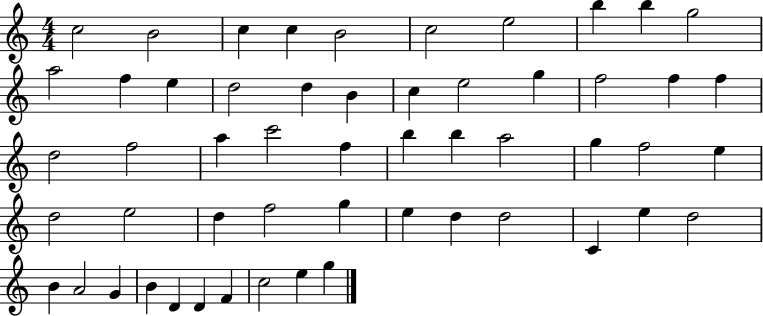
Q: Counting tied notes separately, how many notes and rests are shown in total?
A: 54